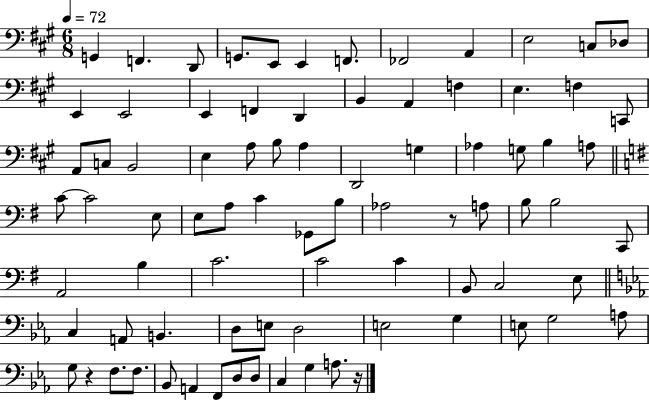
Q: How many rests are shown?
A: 3